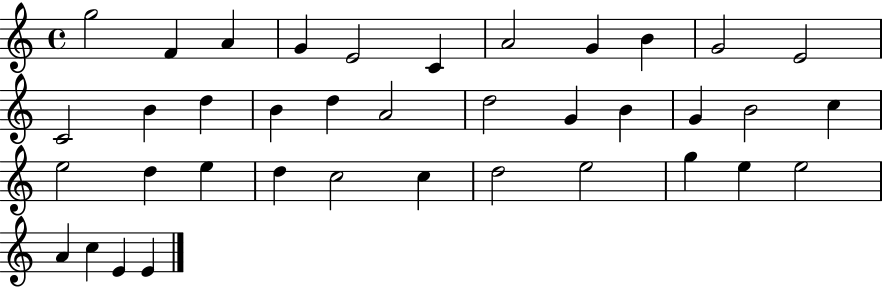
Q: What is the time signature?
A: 4/4